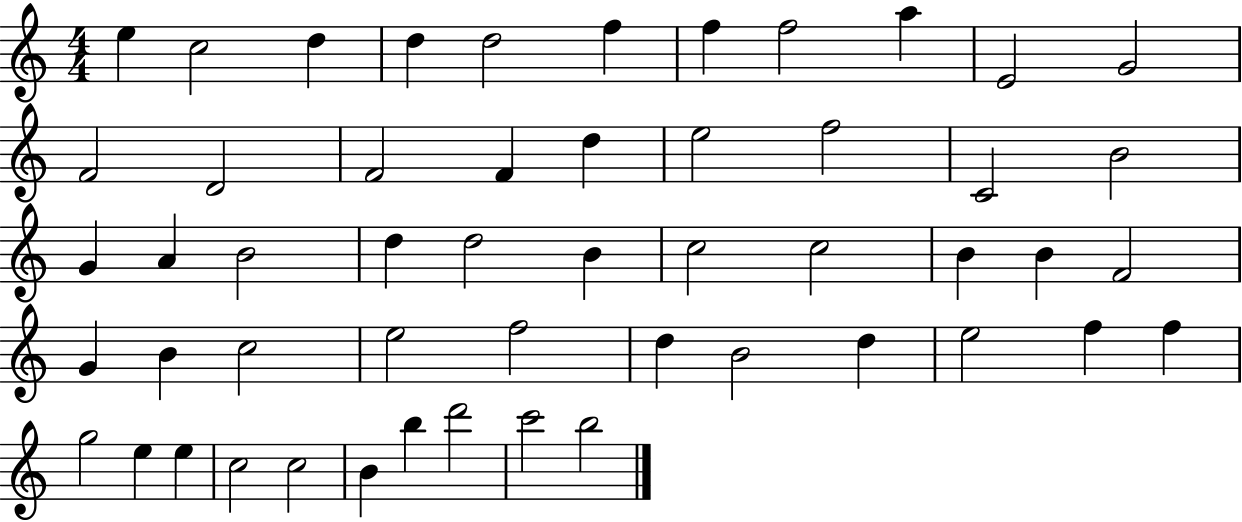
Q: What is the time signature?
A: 4/4